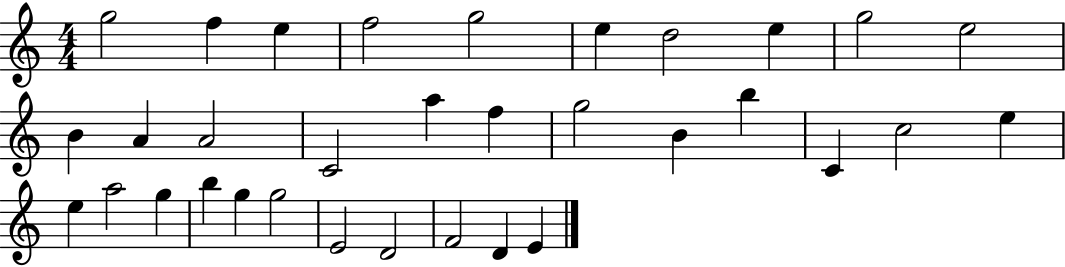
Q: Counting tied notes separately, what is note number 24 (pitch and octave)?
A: A5